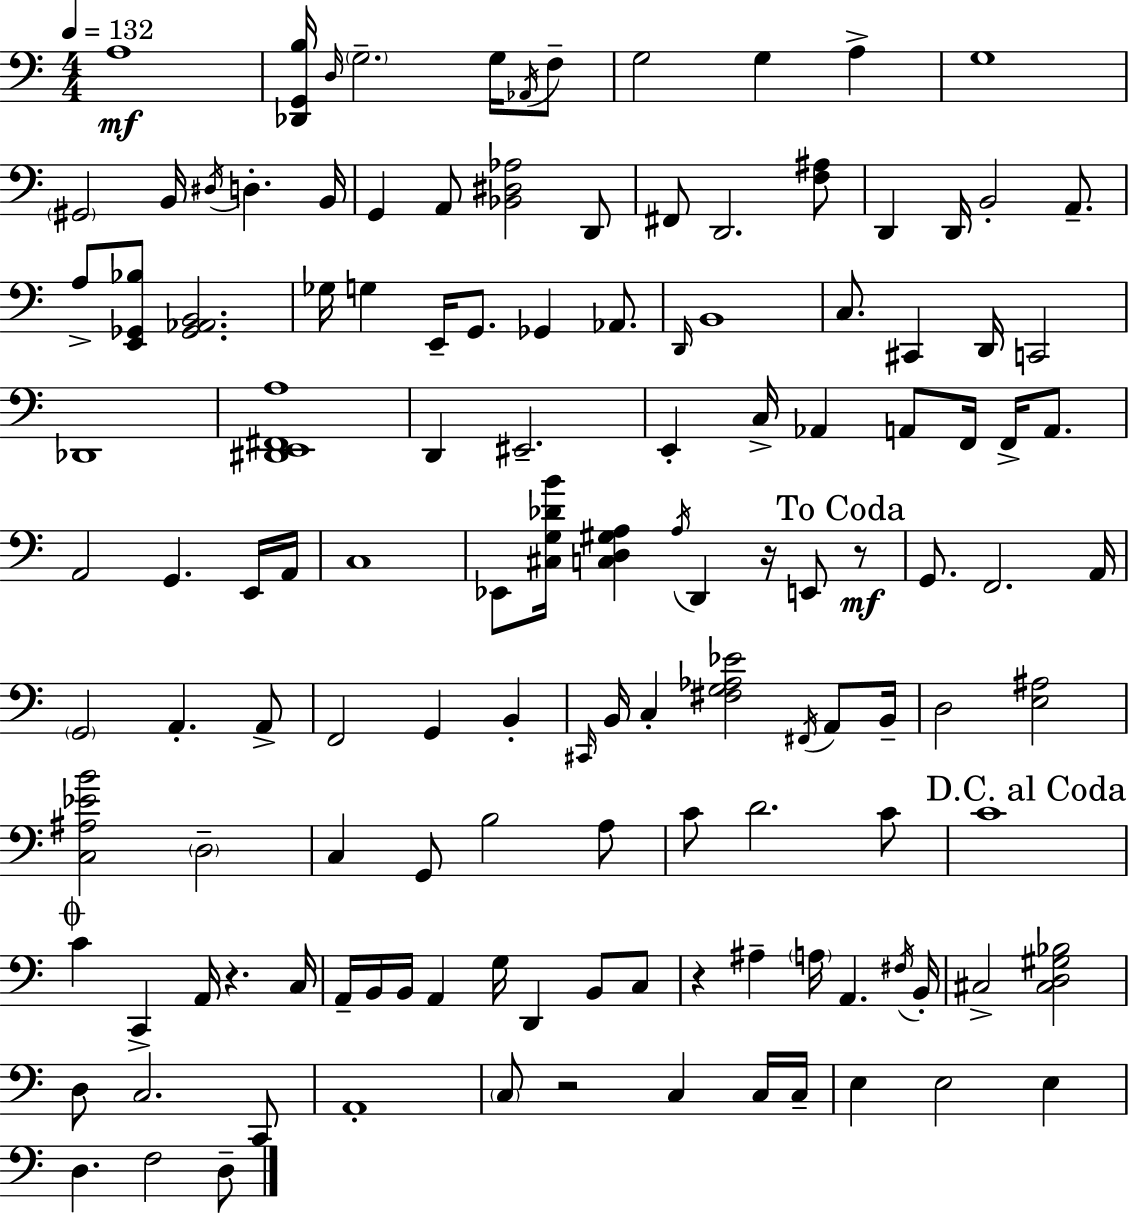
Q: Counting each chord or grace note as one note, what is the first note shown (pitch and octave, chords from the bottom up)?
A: A3